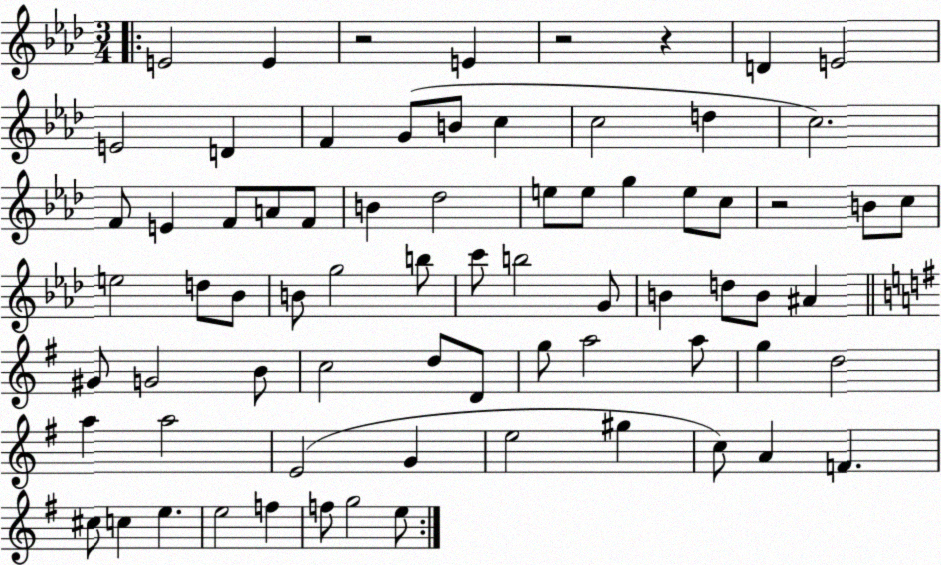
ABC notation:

X:1
T:
M:3/4
L:1/8
K:Ab
|: =E4 =E2 | z4 =E2 | z4 z2 | =D2 =E4 |
=E4 =D2 | F2 (G =B c2 | c4 =d2 | c6) |
F =E2 F =A F | =B2 d4 | =e =e g2 =e c | z4 =B c |
=e4 =d B | =B g4 =b | c' =b4 G | =B2 =d =B ^A2 ||
K:G
^G =G4 B | c4 d D | g a4 a | g2 d4 |
a2 a4 | (E4 G2 | e4 ^g2 | c) A2 =F3 |
^c =c2 e3 | e4 =f2 | =f g4 e :|